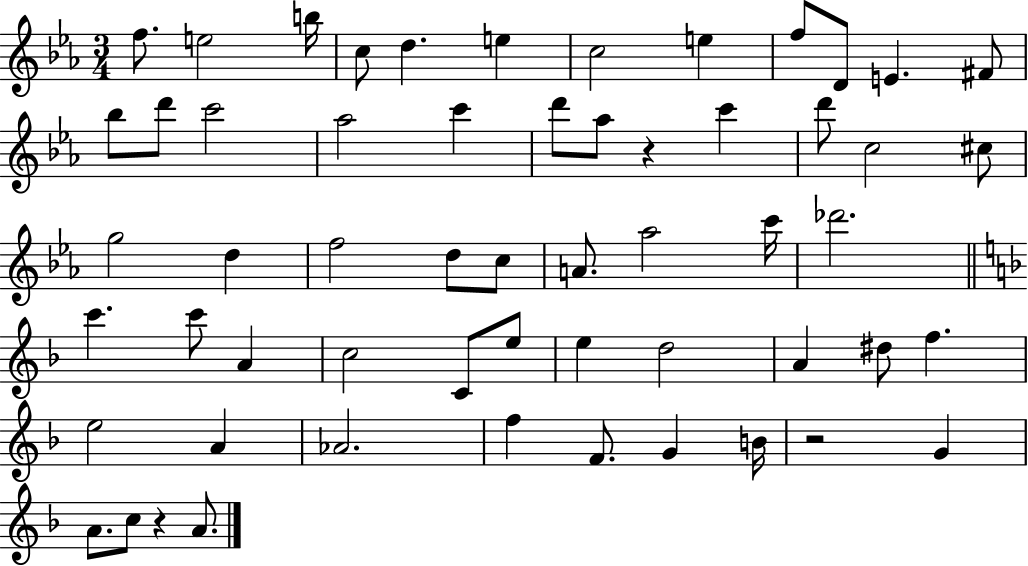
{
  \clef treble
  \numericTimeSignature
  \time 3/4
  \key ees \major
  f''8. e''2 b''16 | c''8 d''4. e''4 | c''2 e''4 | f''8 d'8 e'4. fis'8 | \break bes''8 d'''8 c'''2 | aes''2 c'''4 | d'''8 aes''8 r4 c'''4 | d'''8 c''2 cis''8 | \break g''2 d''4 | f''2 d''8 c''8 | a'8. aes''2 c'''16 | des'''2. | \break \bar "||" \break \key f \major c'''4. c'''8 a'4 | c''2 c'8 e''8 | e''4 d''2 | a'4 dis''8 f''4. | \break e''2 a'4 | aes'2. | f''4 f'8. g'4 b'16 | r2 g'4 | \break a'8. c''8 r4 a'8. | \bar "|."
}